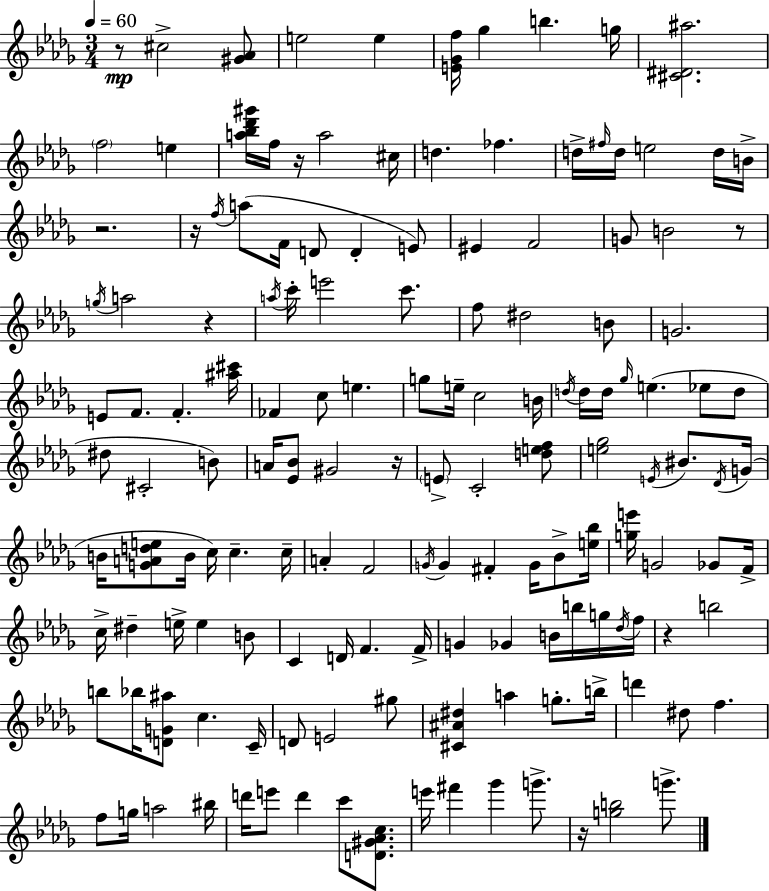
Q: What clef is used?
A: treble